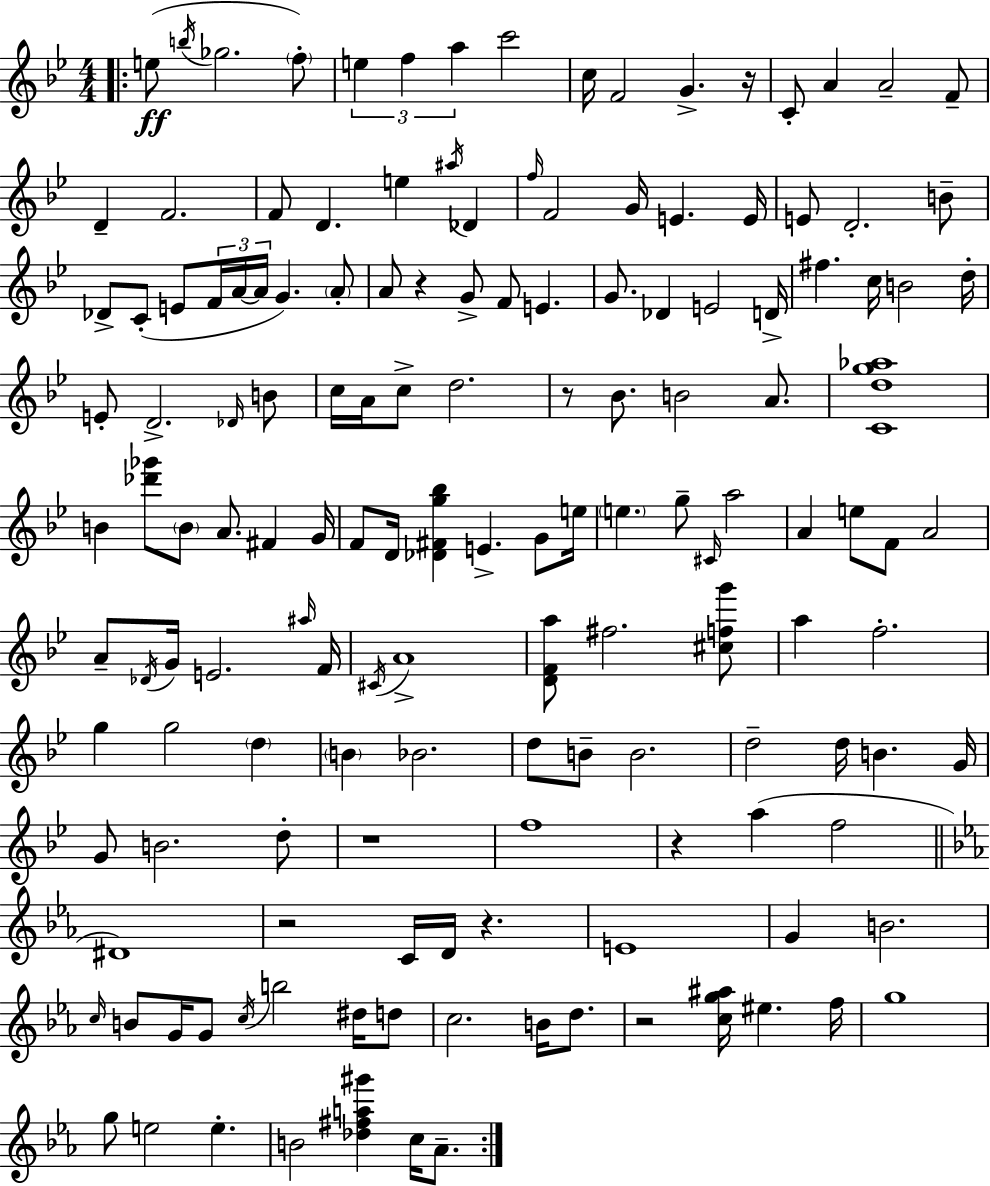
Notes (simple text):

E5/e {B5/s} Gb5/h. F5/e 3(E5/q F5/q A5/q) C6/h C5/s F4/h G4/q. R/s C4/e A4/q A4/h F4/e D4/q F4/h. F4/e D4/q. E5/q {A#5/s} Db4/q {F5/s} F4/h G4/s E4/q. E4/s E4/e D4/h. B4/e Db4/e C4/e E4/e 3(F4/s A4/s A4/s) G4/q. A4/e A4/e R/q G4/e F4/e E4/q. G4/e. Db4/q E4/h D4/s F#5/q. C5/s B4/h D5/s E4/e D4/h. {Db4/s} B4/e C5/s A4/s C5/e D5/h. R/e Bb4/e. B4/h A4/e. [C4,D5,G5,Ab5]/w B4/q [Db6,Gb6]/e B4/e A4/e. F#4/q G4/s F4/e D4/s [Db4,F#4,G5,Bb5]/q E4/q. G4/e E5/s E5/q. G5/e {C#4/s} A5/h A4/q E5/e F4/e A4/h A4/e {Db4/s} G4/s E4/h. {A#5/s} F4/s {C#4/s} A4/w [D4,F4,A5]/e F#5/h. [C#5,F5,G6]/e A5/q F5/h. G5/q G5/h D5/q B4/q Bb4/h. D5/e B4/e B4/h. D5/h D5/s B4/q. G4/s G4/e B4/h. D5/e R/w F5/w R/q A5/q F5/h D#4/w R/h C4/s D4/s R/q. E4/w G4/q B4/h. {C5/s} B4/e G4/s G4/e {C5/s} B5/h D#5/s D5/e C5/h. B4/s D5/e. R/h [C5,G5,A#5]/s E#5/q. F5/s G5/w G5/e E5/h E5/q. B4/h [Db5,F#5,A5,G#6]/q C5/s Ab4/e.